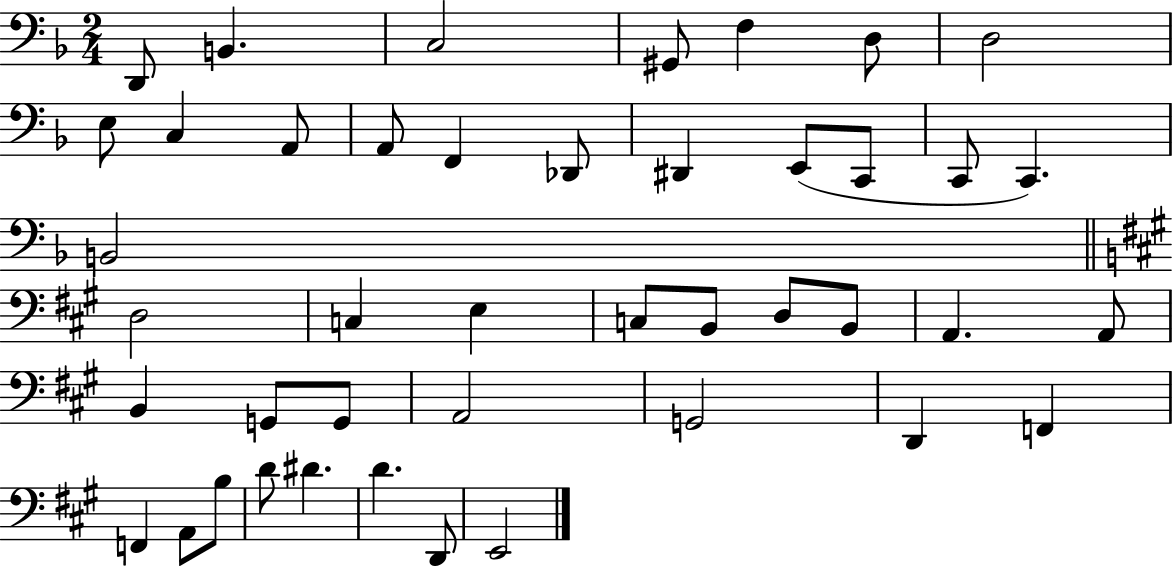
{
  \clef bass
  \numericTimeSignature
  \time 2/4
  \key f \major
  d,8 b,4. | c2 | gis,8 f4 d8 | d2 | \break e8 c4 a,8 | a,8 f,4 des,8 | dis,4 e,8( c,8 | c,8 c,4.) | \break b,2 | \bar "||" \break \key a \major d2 | c4 e4 | c8 b,8 d8 b,8 | a,4. a,8 | \break b,4 g,8 g,8 | a,2 | g,2 | d,4 f,4 | \break f,4 a,8 b8 | d'8 dis'4. | d'4. d,8 | e,2 | \break \bar "|."
}